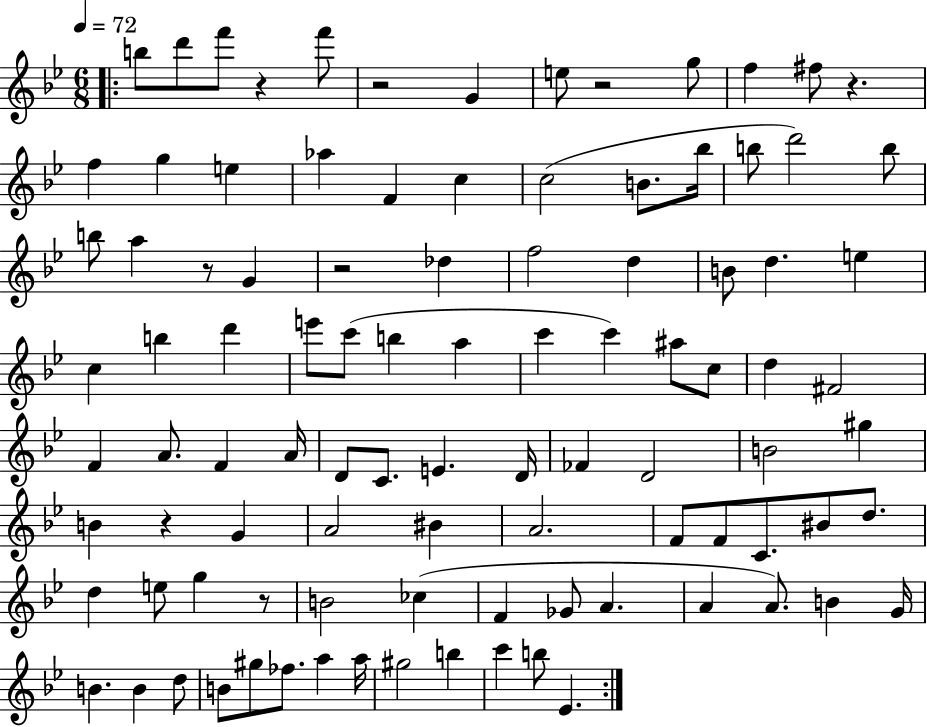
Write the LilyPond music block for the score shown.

{
  \clef treble
  \numericTimeSignature
  \time 6/8
  \key bes \major
  \tempo 4 = 72
  \repeat volta 2 { \bar ".|:" b''8 d'''8 f'''8 r4 f'''8 | r2 g'4 | e''8 r2 g''8 | f''4 fis''8 r4. | \break f''4 g''4 e''4 | aes''4 f'4 c''4 | c''2( b'8. bes''16 | b''8 d'''2) b''8 | \break b''8 a''4 r8 g'4 | r2 des''4 | f''2 d''4 | b'8 d''4. e''4 | \break c''4 b''4 d'''4 | e'''8 c'''8( b''4 a''4 | c'''4 c'''4) ais''8 c''8 | d''4 fis'2 | \break f'4 a'8. f'4 a'16 | d'8 c'8. e'4. d'16 | fes'4 d'2 | b'2 gis''4 | \break b'4 r4 g'4 | a'2 bis'4 | a'2. | f'8 f'8 c'8. bis'8 d''8. | \break d''4 e''8 g''4 r8 | b'2 ces''4( | f'4 ges'8 a'4. | a'4 a'8.) b'4 g'16 | \break b'4. b'4 d''8 | b'8 gis''8 fes''8. a''4 a''16 | gis''2 b''4 | c'''4 b''8 ees'4. | \break }
}